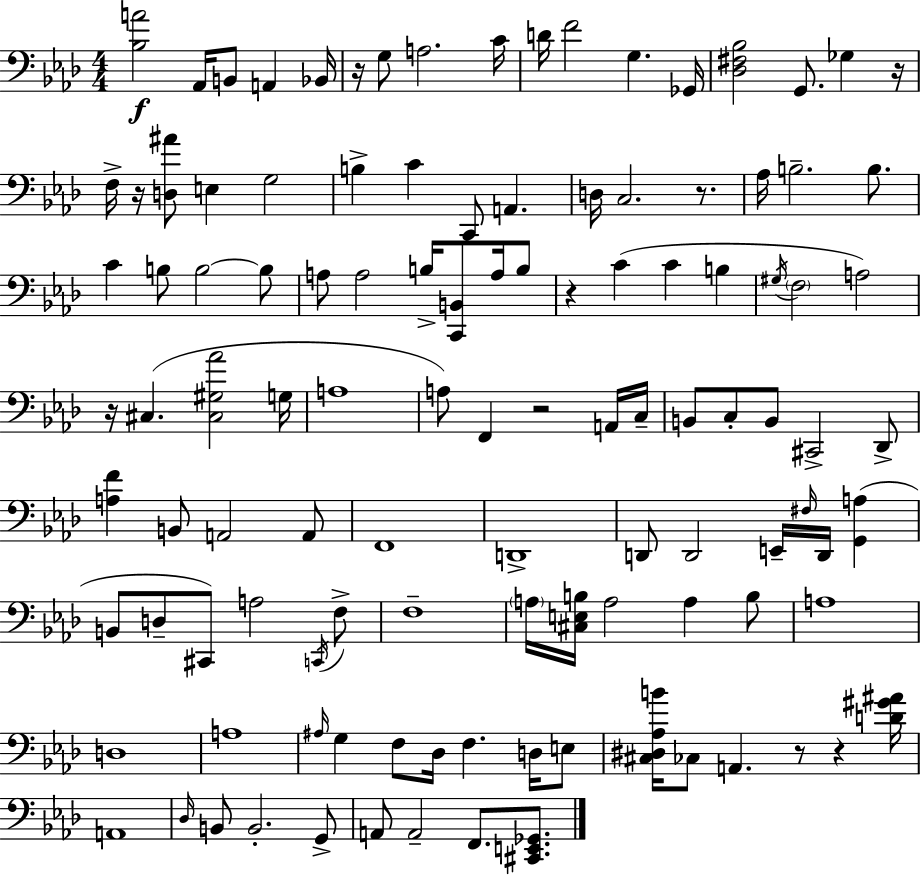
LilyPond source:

{
  \clef bass
  \numericTimeSignature
  \time 4/4
  \key f \minor
  <bes a'>2\f aes,16 b,8 a,4 bes,16 | r16 g8 a2. c'16 | d'16 f'2 g4. ges,16 | <des fis bes>2 g,8. ges4 r16 | \break f16-> r16 <d ais'>8 e4 g2 | b4-> c'4 c,8 a,4. | d16 c2. r8. | aes16 b2.-- b8. | \break c'4 b8 b2~ b8 | a8 a2 b16-> <c, b,>8 a16 b8 | r4 c'4( c'4 b4 | \acciaccatura { gis16 } \parenthesize f2 a2) | \break r16 cis4.( <cis gis aes'>2 g16 | a1 | a8) f,4 r2 a,16 c16-- | b,8 c8-. b,8 cis,2-> des,8-> | \break <a f'>4 b,8 a,2 a,8 | f,1 | d,1-> | d,8 d,2 e,16-- \grace { fis16 } d,16 <g, a>4( | \break b,8 d8-- cis,8) a2 \acciaccatura { c,16 } f8-> | f1-- | \parenthesize a16 <cis e b>16 a2 a4 b8 | a1 | \break d1 | a1 | \grace { ais16 } g4 f8 des16 f4. d16 e8 | <cis dis aes b'>16 ces8 a,4. r8 r4 <d' gis' ais'>16 | \break a,1 | \grace { des16 } b,8 b,2.-. g,8-> | a,8 a,2-- f,8. <cis, e, ges,>8. | \bar "|."
}